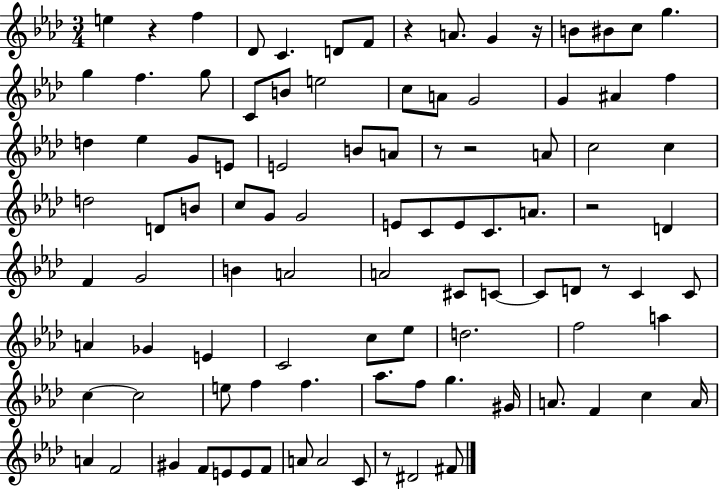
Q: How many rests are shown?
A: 8